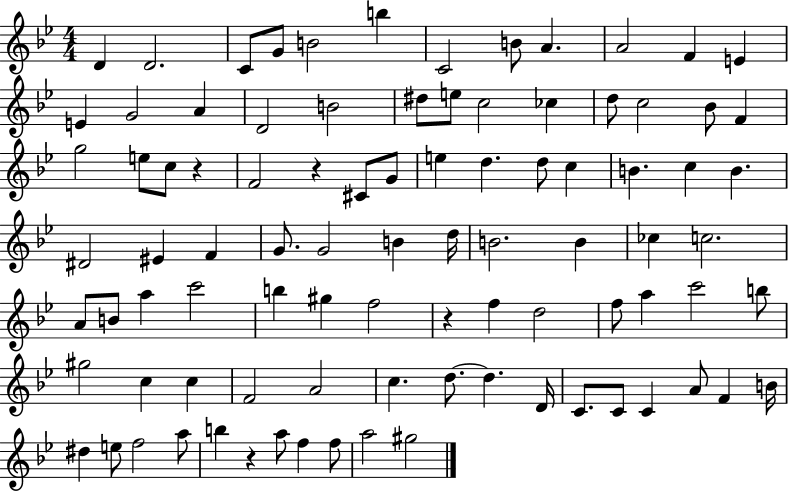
X:1
T:
M:4/4
L:1/8
K:Bb
D2 D6 | C G =B4 =b2 | C4 =B A3 | A4 F2 =E2 |
=E2 G4 A2 | D4 =B4 | ^d =e c4 _c2 | d c4 B F2 |
g4 =e c z2 | F4 z2 ^C G | =e2 d3 d c2 | =B3 c2 =B3 |
^D4 ^E2 F2 | G3/2 G4 =B2 d/2 | =B6 =B2 | _c2 =c6 |
A =B a2 c'4 | =b2 ^g2 f4 | z2 f2 d4 | f a2 c'4 =b |
^g4 c2 c2 | F4 A4 | c3 d3/2- d3 D/2 | C3/2 C C2 A F2 =B/2 |
^d2 =e f4 a | =b2 z2 a f2 f | a4 ^g4 |]